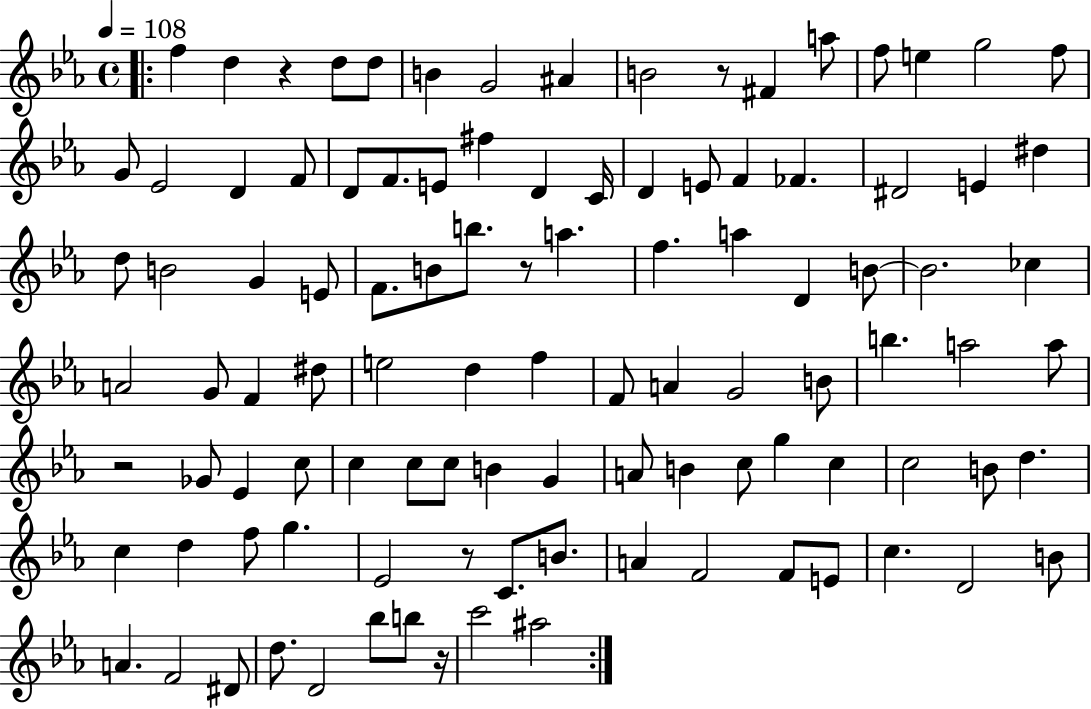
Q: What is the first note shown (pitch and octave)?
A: F5